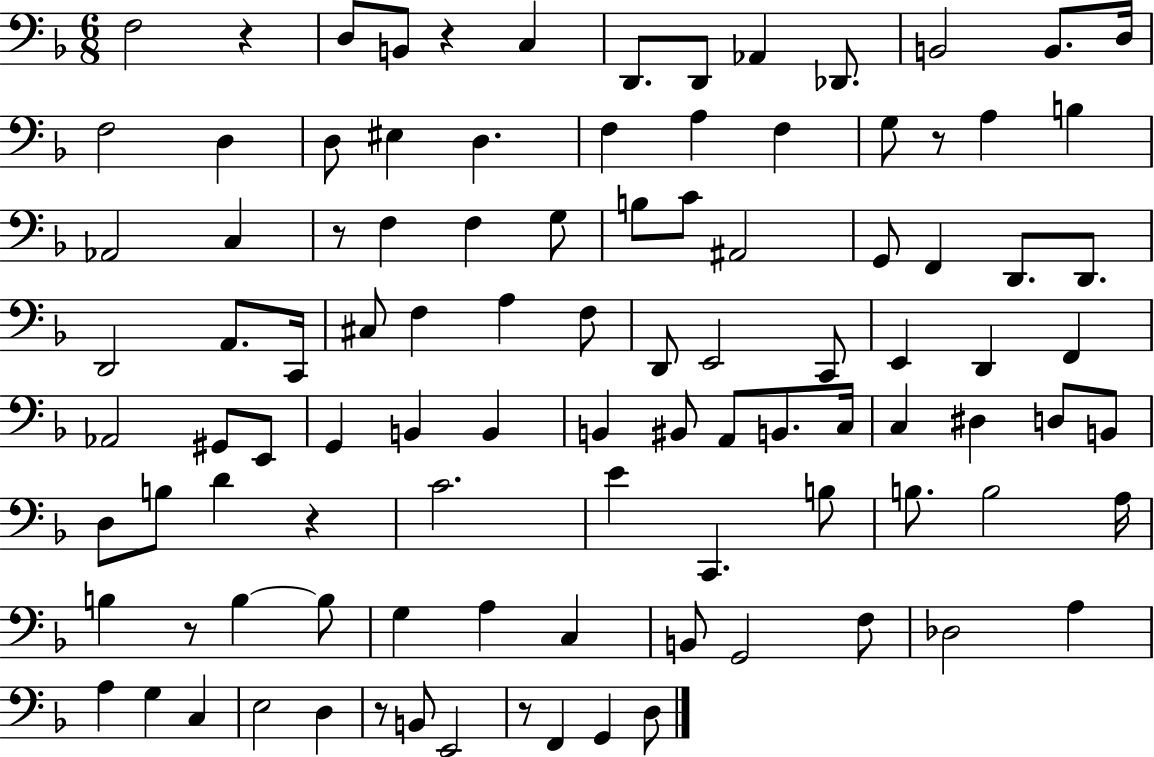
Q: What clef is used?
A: bass